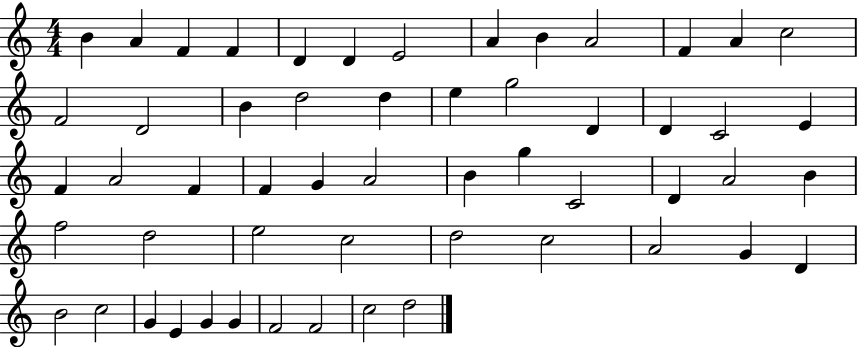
X:1
T:
M:4/4
L:1/8
K:C
B2 A2 F2 F2 | D2 D2 E4 | A2 B2 A4 | F2 A2 c4 |
F4 D4 | B2 d4 d2 | e2 g4 D2 | D2 C4 E2 |
F2 A4 F2 | F2 G2 A4 | B2 g2 C4 | D2 A4 B2 |
f4 d4 | e4 c4 | d4 c4 | A4 G2 D2 |
B4 c4 | G2 E2 G2 G2 | F4 F4 | c4 d4 |]